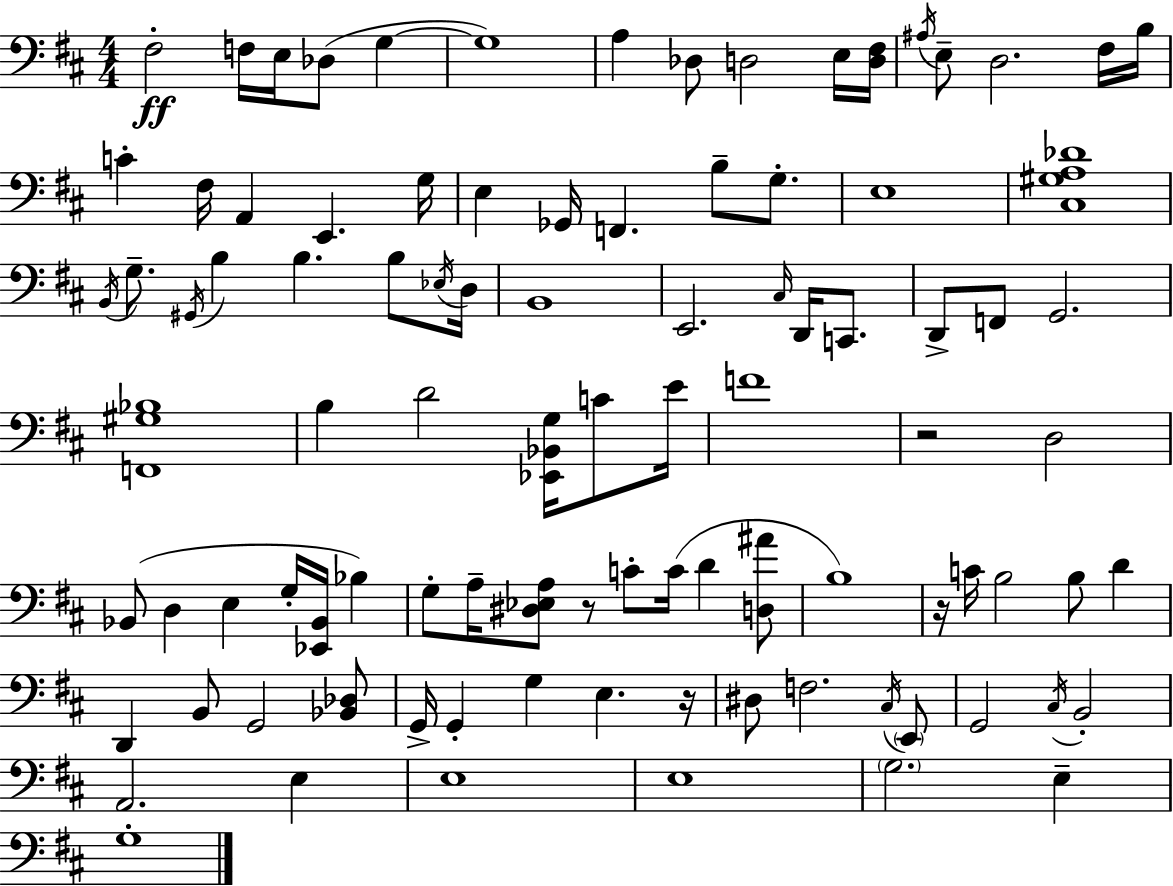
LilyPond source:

{
  \clef bass
  \numericTimeSignature
  \time 4/4
  \key d \major
  fis2-.\ff f16 e16 des8( g4~ | g1) | a4 des8 d2 e16 <d fis>16 | \acciaccatura { ais16 } e8-- d2. fis16 b16 | \break c'4-. fis16 a,4 e,4. g16 | e4 ges,16 f,4. b8-- g8.-. | e1 | <cis gis a des'>1 | \break \acciaccatura { b,16 } g8.-- \acciaccatura { gis,16 } b4 b4. b8 \acciaccatura { ees16 } d16 | b,1 | e,2. \grace { cis16 } d,16 c,8. | d,8-> f,8 g,2. | \break <f, gis bes>1 | b4 d'2 <ees, bes, g>16 c'8 e'16 | f'1 | r2 d2 | \break bes,8( d4 e4 g16-. <ees, bes,>16 bes4) | g8-. a16-- <dis ees a>8 r8 c'8-. c'16( d'4 <d ais'>8 | b1) | r16 c'16 b2 b8 d'4 | \break d,4 b,8 g,2 <bes, des>8 | g,16-> g,4-. g4 e4. r16 | dis8 f2. \acciaccatura { cis16 } \parenthesize e,8 | g,2 \acciaccatura { cis16 } b,2-. | \break a,2. e4 | e1 | e1 | \parenthesize g2. e4-- | \break g1-. | \bar "|."
}